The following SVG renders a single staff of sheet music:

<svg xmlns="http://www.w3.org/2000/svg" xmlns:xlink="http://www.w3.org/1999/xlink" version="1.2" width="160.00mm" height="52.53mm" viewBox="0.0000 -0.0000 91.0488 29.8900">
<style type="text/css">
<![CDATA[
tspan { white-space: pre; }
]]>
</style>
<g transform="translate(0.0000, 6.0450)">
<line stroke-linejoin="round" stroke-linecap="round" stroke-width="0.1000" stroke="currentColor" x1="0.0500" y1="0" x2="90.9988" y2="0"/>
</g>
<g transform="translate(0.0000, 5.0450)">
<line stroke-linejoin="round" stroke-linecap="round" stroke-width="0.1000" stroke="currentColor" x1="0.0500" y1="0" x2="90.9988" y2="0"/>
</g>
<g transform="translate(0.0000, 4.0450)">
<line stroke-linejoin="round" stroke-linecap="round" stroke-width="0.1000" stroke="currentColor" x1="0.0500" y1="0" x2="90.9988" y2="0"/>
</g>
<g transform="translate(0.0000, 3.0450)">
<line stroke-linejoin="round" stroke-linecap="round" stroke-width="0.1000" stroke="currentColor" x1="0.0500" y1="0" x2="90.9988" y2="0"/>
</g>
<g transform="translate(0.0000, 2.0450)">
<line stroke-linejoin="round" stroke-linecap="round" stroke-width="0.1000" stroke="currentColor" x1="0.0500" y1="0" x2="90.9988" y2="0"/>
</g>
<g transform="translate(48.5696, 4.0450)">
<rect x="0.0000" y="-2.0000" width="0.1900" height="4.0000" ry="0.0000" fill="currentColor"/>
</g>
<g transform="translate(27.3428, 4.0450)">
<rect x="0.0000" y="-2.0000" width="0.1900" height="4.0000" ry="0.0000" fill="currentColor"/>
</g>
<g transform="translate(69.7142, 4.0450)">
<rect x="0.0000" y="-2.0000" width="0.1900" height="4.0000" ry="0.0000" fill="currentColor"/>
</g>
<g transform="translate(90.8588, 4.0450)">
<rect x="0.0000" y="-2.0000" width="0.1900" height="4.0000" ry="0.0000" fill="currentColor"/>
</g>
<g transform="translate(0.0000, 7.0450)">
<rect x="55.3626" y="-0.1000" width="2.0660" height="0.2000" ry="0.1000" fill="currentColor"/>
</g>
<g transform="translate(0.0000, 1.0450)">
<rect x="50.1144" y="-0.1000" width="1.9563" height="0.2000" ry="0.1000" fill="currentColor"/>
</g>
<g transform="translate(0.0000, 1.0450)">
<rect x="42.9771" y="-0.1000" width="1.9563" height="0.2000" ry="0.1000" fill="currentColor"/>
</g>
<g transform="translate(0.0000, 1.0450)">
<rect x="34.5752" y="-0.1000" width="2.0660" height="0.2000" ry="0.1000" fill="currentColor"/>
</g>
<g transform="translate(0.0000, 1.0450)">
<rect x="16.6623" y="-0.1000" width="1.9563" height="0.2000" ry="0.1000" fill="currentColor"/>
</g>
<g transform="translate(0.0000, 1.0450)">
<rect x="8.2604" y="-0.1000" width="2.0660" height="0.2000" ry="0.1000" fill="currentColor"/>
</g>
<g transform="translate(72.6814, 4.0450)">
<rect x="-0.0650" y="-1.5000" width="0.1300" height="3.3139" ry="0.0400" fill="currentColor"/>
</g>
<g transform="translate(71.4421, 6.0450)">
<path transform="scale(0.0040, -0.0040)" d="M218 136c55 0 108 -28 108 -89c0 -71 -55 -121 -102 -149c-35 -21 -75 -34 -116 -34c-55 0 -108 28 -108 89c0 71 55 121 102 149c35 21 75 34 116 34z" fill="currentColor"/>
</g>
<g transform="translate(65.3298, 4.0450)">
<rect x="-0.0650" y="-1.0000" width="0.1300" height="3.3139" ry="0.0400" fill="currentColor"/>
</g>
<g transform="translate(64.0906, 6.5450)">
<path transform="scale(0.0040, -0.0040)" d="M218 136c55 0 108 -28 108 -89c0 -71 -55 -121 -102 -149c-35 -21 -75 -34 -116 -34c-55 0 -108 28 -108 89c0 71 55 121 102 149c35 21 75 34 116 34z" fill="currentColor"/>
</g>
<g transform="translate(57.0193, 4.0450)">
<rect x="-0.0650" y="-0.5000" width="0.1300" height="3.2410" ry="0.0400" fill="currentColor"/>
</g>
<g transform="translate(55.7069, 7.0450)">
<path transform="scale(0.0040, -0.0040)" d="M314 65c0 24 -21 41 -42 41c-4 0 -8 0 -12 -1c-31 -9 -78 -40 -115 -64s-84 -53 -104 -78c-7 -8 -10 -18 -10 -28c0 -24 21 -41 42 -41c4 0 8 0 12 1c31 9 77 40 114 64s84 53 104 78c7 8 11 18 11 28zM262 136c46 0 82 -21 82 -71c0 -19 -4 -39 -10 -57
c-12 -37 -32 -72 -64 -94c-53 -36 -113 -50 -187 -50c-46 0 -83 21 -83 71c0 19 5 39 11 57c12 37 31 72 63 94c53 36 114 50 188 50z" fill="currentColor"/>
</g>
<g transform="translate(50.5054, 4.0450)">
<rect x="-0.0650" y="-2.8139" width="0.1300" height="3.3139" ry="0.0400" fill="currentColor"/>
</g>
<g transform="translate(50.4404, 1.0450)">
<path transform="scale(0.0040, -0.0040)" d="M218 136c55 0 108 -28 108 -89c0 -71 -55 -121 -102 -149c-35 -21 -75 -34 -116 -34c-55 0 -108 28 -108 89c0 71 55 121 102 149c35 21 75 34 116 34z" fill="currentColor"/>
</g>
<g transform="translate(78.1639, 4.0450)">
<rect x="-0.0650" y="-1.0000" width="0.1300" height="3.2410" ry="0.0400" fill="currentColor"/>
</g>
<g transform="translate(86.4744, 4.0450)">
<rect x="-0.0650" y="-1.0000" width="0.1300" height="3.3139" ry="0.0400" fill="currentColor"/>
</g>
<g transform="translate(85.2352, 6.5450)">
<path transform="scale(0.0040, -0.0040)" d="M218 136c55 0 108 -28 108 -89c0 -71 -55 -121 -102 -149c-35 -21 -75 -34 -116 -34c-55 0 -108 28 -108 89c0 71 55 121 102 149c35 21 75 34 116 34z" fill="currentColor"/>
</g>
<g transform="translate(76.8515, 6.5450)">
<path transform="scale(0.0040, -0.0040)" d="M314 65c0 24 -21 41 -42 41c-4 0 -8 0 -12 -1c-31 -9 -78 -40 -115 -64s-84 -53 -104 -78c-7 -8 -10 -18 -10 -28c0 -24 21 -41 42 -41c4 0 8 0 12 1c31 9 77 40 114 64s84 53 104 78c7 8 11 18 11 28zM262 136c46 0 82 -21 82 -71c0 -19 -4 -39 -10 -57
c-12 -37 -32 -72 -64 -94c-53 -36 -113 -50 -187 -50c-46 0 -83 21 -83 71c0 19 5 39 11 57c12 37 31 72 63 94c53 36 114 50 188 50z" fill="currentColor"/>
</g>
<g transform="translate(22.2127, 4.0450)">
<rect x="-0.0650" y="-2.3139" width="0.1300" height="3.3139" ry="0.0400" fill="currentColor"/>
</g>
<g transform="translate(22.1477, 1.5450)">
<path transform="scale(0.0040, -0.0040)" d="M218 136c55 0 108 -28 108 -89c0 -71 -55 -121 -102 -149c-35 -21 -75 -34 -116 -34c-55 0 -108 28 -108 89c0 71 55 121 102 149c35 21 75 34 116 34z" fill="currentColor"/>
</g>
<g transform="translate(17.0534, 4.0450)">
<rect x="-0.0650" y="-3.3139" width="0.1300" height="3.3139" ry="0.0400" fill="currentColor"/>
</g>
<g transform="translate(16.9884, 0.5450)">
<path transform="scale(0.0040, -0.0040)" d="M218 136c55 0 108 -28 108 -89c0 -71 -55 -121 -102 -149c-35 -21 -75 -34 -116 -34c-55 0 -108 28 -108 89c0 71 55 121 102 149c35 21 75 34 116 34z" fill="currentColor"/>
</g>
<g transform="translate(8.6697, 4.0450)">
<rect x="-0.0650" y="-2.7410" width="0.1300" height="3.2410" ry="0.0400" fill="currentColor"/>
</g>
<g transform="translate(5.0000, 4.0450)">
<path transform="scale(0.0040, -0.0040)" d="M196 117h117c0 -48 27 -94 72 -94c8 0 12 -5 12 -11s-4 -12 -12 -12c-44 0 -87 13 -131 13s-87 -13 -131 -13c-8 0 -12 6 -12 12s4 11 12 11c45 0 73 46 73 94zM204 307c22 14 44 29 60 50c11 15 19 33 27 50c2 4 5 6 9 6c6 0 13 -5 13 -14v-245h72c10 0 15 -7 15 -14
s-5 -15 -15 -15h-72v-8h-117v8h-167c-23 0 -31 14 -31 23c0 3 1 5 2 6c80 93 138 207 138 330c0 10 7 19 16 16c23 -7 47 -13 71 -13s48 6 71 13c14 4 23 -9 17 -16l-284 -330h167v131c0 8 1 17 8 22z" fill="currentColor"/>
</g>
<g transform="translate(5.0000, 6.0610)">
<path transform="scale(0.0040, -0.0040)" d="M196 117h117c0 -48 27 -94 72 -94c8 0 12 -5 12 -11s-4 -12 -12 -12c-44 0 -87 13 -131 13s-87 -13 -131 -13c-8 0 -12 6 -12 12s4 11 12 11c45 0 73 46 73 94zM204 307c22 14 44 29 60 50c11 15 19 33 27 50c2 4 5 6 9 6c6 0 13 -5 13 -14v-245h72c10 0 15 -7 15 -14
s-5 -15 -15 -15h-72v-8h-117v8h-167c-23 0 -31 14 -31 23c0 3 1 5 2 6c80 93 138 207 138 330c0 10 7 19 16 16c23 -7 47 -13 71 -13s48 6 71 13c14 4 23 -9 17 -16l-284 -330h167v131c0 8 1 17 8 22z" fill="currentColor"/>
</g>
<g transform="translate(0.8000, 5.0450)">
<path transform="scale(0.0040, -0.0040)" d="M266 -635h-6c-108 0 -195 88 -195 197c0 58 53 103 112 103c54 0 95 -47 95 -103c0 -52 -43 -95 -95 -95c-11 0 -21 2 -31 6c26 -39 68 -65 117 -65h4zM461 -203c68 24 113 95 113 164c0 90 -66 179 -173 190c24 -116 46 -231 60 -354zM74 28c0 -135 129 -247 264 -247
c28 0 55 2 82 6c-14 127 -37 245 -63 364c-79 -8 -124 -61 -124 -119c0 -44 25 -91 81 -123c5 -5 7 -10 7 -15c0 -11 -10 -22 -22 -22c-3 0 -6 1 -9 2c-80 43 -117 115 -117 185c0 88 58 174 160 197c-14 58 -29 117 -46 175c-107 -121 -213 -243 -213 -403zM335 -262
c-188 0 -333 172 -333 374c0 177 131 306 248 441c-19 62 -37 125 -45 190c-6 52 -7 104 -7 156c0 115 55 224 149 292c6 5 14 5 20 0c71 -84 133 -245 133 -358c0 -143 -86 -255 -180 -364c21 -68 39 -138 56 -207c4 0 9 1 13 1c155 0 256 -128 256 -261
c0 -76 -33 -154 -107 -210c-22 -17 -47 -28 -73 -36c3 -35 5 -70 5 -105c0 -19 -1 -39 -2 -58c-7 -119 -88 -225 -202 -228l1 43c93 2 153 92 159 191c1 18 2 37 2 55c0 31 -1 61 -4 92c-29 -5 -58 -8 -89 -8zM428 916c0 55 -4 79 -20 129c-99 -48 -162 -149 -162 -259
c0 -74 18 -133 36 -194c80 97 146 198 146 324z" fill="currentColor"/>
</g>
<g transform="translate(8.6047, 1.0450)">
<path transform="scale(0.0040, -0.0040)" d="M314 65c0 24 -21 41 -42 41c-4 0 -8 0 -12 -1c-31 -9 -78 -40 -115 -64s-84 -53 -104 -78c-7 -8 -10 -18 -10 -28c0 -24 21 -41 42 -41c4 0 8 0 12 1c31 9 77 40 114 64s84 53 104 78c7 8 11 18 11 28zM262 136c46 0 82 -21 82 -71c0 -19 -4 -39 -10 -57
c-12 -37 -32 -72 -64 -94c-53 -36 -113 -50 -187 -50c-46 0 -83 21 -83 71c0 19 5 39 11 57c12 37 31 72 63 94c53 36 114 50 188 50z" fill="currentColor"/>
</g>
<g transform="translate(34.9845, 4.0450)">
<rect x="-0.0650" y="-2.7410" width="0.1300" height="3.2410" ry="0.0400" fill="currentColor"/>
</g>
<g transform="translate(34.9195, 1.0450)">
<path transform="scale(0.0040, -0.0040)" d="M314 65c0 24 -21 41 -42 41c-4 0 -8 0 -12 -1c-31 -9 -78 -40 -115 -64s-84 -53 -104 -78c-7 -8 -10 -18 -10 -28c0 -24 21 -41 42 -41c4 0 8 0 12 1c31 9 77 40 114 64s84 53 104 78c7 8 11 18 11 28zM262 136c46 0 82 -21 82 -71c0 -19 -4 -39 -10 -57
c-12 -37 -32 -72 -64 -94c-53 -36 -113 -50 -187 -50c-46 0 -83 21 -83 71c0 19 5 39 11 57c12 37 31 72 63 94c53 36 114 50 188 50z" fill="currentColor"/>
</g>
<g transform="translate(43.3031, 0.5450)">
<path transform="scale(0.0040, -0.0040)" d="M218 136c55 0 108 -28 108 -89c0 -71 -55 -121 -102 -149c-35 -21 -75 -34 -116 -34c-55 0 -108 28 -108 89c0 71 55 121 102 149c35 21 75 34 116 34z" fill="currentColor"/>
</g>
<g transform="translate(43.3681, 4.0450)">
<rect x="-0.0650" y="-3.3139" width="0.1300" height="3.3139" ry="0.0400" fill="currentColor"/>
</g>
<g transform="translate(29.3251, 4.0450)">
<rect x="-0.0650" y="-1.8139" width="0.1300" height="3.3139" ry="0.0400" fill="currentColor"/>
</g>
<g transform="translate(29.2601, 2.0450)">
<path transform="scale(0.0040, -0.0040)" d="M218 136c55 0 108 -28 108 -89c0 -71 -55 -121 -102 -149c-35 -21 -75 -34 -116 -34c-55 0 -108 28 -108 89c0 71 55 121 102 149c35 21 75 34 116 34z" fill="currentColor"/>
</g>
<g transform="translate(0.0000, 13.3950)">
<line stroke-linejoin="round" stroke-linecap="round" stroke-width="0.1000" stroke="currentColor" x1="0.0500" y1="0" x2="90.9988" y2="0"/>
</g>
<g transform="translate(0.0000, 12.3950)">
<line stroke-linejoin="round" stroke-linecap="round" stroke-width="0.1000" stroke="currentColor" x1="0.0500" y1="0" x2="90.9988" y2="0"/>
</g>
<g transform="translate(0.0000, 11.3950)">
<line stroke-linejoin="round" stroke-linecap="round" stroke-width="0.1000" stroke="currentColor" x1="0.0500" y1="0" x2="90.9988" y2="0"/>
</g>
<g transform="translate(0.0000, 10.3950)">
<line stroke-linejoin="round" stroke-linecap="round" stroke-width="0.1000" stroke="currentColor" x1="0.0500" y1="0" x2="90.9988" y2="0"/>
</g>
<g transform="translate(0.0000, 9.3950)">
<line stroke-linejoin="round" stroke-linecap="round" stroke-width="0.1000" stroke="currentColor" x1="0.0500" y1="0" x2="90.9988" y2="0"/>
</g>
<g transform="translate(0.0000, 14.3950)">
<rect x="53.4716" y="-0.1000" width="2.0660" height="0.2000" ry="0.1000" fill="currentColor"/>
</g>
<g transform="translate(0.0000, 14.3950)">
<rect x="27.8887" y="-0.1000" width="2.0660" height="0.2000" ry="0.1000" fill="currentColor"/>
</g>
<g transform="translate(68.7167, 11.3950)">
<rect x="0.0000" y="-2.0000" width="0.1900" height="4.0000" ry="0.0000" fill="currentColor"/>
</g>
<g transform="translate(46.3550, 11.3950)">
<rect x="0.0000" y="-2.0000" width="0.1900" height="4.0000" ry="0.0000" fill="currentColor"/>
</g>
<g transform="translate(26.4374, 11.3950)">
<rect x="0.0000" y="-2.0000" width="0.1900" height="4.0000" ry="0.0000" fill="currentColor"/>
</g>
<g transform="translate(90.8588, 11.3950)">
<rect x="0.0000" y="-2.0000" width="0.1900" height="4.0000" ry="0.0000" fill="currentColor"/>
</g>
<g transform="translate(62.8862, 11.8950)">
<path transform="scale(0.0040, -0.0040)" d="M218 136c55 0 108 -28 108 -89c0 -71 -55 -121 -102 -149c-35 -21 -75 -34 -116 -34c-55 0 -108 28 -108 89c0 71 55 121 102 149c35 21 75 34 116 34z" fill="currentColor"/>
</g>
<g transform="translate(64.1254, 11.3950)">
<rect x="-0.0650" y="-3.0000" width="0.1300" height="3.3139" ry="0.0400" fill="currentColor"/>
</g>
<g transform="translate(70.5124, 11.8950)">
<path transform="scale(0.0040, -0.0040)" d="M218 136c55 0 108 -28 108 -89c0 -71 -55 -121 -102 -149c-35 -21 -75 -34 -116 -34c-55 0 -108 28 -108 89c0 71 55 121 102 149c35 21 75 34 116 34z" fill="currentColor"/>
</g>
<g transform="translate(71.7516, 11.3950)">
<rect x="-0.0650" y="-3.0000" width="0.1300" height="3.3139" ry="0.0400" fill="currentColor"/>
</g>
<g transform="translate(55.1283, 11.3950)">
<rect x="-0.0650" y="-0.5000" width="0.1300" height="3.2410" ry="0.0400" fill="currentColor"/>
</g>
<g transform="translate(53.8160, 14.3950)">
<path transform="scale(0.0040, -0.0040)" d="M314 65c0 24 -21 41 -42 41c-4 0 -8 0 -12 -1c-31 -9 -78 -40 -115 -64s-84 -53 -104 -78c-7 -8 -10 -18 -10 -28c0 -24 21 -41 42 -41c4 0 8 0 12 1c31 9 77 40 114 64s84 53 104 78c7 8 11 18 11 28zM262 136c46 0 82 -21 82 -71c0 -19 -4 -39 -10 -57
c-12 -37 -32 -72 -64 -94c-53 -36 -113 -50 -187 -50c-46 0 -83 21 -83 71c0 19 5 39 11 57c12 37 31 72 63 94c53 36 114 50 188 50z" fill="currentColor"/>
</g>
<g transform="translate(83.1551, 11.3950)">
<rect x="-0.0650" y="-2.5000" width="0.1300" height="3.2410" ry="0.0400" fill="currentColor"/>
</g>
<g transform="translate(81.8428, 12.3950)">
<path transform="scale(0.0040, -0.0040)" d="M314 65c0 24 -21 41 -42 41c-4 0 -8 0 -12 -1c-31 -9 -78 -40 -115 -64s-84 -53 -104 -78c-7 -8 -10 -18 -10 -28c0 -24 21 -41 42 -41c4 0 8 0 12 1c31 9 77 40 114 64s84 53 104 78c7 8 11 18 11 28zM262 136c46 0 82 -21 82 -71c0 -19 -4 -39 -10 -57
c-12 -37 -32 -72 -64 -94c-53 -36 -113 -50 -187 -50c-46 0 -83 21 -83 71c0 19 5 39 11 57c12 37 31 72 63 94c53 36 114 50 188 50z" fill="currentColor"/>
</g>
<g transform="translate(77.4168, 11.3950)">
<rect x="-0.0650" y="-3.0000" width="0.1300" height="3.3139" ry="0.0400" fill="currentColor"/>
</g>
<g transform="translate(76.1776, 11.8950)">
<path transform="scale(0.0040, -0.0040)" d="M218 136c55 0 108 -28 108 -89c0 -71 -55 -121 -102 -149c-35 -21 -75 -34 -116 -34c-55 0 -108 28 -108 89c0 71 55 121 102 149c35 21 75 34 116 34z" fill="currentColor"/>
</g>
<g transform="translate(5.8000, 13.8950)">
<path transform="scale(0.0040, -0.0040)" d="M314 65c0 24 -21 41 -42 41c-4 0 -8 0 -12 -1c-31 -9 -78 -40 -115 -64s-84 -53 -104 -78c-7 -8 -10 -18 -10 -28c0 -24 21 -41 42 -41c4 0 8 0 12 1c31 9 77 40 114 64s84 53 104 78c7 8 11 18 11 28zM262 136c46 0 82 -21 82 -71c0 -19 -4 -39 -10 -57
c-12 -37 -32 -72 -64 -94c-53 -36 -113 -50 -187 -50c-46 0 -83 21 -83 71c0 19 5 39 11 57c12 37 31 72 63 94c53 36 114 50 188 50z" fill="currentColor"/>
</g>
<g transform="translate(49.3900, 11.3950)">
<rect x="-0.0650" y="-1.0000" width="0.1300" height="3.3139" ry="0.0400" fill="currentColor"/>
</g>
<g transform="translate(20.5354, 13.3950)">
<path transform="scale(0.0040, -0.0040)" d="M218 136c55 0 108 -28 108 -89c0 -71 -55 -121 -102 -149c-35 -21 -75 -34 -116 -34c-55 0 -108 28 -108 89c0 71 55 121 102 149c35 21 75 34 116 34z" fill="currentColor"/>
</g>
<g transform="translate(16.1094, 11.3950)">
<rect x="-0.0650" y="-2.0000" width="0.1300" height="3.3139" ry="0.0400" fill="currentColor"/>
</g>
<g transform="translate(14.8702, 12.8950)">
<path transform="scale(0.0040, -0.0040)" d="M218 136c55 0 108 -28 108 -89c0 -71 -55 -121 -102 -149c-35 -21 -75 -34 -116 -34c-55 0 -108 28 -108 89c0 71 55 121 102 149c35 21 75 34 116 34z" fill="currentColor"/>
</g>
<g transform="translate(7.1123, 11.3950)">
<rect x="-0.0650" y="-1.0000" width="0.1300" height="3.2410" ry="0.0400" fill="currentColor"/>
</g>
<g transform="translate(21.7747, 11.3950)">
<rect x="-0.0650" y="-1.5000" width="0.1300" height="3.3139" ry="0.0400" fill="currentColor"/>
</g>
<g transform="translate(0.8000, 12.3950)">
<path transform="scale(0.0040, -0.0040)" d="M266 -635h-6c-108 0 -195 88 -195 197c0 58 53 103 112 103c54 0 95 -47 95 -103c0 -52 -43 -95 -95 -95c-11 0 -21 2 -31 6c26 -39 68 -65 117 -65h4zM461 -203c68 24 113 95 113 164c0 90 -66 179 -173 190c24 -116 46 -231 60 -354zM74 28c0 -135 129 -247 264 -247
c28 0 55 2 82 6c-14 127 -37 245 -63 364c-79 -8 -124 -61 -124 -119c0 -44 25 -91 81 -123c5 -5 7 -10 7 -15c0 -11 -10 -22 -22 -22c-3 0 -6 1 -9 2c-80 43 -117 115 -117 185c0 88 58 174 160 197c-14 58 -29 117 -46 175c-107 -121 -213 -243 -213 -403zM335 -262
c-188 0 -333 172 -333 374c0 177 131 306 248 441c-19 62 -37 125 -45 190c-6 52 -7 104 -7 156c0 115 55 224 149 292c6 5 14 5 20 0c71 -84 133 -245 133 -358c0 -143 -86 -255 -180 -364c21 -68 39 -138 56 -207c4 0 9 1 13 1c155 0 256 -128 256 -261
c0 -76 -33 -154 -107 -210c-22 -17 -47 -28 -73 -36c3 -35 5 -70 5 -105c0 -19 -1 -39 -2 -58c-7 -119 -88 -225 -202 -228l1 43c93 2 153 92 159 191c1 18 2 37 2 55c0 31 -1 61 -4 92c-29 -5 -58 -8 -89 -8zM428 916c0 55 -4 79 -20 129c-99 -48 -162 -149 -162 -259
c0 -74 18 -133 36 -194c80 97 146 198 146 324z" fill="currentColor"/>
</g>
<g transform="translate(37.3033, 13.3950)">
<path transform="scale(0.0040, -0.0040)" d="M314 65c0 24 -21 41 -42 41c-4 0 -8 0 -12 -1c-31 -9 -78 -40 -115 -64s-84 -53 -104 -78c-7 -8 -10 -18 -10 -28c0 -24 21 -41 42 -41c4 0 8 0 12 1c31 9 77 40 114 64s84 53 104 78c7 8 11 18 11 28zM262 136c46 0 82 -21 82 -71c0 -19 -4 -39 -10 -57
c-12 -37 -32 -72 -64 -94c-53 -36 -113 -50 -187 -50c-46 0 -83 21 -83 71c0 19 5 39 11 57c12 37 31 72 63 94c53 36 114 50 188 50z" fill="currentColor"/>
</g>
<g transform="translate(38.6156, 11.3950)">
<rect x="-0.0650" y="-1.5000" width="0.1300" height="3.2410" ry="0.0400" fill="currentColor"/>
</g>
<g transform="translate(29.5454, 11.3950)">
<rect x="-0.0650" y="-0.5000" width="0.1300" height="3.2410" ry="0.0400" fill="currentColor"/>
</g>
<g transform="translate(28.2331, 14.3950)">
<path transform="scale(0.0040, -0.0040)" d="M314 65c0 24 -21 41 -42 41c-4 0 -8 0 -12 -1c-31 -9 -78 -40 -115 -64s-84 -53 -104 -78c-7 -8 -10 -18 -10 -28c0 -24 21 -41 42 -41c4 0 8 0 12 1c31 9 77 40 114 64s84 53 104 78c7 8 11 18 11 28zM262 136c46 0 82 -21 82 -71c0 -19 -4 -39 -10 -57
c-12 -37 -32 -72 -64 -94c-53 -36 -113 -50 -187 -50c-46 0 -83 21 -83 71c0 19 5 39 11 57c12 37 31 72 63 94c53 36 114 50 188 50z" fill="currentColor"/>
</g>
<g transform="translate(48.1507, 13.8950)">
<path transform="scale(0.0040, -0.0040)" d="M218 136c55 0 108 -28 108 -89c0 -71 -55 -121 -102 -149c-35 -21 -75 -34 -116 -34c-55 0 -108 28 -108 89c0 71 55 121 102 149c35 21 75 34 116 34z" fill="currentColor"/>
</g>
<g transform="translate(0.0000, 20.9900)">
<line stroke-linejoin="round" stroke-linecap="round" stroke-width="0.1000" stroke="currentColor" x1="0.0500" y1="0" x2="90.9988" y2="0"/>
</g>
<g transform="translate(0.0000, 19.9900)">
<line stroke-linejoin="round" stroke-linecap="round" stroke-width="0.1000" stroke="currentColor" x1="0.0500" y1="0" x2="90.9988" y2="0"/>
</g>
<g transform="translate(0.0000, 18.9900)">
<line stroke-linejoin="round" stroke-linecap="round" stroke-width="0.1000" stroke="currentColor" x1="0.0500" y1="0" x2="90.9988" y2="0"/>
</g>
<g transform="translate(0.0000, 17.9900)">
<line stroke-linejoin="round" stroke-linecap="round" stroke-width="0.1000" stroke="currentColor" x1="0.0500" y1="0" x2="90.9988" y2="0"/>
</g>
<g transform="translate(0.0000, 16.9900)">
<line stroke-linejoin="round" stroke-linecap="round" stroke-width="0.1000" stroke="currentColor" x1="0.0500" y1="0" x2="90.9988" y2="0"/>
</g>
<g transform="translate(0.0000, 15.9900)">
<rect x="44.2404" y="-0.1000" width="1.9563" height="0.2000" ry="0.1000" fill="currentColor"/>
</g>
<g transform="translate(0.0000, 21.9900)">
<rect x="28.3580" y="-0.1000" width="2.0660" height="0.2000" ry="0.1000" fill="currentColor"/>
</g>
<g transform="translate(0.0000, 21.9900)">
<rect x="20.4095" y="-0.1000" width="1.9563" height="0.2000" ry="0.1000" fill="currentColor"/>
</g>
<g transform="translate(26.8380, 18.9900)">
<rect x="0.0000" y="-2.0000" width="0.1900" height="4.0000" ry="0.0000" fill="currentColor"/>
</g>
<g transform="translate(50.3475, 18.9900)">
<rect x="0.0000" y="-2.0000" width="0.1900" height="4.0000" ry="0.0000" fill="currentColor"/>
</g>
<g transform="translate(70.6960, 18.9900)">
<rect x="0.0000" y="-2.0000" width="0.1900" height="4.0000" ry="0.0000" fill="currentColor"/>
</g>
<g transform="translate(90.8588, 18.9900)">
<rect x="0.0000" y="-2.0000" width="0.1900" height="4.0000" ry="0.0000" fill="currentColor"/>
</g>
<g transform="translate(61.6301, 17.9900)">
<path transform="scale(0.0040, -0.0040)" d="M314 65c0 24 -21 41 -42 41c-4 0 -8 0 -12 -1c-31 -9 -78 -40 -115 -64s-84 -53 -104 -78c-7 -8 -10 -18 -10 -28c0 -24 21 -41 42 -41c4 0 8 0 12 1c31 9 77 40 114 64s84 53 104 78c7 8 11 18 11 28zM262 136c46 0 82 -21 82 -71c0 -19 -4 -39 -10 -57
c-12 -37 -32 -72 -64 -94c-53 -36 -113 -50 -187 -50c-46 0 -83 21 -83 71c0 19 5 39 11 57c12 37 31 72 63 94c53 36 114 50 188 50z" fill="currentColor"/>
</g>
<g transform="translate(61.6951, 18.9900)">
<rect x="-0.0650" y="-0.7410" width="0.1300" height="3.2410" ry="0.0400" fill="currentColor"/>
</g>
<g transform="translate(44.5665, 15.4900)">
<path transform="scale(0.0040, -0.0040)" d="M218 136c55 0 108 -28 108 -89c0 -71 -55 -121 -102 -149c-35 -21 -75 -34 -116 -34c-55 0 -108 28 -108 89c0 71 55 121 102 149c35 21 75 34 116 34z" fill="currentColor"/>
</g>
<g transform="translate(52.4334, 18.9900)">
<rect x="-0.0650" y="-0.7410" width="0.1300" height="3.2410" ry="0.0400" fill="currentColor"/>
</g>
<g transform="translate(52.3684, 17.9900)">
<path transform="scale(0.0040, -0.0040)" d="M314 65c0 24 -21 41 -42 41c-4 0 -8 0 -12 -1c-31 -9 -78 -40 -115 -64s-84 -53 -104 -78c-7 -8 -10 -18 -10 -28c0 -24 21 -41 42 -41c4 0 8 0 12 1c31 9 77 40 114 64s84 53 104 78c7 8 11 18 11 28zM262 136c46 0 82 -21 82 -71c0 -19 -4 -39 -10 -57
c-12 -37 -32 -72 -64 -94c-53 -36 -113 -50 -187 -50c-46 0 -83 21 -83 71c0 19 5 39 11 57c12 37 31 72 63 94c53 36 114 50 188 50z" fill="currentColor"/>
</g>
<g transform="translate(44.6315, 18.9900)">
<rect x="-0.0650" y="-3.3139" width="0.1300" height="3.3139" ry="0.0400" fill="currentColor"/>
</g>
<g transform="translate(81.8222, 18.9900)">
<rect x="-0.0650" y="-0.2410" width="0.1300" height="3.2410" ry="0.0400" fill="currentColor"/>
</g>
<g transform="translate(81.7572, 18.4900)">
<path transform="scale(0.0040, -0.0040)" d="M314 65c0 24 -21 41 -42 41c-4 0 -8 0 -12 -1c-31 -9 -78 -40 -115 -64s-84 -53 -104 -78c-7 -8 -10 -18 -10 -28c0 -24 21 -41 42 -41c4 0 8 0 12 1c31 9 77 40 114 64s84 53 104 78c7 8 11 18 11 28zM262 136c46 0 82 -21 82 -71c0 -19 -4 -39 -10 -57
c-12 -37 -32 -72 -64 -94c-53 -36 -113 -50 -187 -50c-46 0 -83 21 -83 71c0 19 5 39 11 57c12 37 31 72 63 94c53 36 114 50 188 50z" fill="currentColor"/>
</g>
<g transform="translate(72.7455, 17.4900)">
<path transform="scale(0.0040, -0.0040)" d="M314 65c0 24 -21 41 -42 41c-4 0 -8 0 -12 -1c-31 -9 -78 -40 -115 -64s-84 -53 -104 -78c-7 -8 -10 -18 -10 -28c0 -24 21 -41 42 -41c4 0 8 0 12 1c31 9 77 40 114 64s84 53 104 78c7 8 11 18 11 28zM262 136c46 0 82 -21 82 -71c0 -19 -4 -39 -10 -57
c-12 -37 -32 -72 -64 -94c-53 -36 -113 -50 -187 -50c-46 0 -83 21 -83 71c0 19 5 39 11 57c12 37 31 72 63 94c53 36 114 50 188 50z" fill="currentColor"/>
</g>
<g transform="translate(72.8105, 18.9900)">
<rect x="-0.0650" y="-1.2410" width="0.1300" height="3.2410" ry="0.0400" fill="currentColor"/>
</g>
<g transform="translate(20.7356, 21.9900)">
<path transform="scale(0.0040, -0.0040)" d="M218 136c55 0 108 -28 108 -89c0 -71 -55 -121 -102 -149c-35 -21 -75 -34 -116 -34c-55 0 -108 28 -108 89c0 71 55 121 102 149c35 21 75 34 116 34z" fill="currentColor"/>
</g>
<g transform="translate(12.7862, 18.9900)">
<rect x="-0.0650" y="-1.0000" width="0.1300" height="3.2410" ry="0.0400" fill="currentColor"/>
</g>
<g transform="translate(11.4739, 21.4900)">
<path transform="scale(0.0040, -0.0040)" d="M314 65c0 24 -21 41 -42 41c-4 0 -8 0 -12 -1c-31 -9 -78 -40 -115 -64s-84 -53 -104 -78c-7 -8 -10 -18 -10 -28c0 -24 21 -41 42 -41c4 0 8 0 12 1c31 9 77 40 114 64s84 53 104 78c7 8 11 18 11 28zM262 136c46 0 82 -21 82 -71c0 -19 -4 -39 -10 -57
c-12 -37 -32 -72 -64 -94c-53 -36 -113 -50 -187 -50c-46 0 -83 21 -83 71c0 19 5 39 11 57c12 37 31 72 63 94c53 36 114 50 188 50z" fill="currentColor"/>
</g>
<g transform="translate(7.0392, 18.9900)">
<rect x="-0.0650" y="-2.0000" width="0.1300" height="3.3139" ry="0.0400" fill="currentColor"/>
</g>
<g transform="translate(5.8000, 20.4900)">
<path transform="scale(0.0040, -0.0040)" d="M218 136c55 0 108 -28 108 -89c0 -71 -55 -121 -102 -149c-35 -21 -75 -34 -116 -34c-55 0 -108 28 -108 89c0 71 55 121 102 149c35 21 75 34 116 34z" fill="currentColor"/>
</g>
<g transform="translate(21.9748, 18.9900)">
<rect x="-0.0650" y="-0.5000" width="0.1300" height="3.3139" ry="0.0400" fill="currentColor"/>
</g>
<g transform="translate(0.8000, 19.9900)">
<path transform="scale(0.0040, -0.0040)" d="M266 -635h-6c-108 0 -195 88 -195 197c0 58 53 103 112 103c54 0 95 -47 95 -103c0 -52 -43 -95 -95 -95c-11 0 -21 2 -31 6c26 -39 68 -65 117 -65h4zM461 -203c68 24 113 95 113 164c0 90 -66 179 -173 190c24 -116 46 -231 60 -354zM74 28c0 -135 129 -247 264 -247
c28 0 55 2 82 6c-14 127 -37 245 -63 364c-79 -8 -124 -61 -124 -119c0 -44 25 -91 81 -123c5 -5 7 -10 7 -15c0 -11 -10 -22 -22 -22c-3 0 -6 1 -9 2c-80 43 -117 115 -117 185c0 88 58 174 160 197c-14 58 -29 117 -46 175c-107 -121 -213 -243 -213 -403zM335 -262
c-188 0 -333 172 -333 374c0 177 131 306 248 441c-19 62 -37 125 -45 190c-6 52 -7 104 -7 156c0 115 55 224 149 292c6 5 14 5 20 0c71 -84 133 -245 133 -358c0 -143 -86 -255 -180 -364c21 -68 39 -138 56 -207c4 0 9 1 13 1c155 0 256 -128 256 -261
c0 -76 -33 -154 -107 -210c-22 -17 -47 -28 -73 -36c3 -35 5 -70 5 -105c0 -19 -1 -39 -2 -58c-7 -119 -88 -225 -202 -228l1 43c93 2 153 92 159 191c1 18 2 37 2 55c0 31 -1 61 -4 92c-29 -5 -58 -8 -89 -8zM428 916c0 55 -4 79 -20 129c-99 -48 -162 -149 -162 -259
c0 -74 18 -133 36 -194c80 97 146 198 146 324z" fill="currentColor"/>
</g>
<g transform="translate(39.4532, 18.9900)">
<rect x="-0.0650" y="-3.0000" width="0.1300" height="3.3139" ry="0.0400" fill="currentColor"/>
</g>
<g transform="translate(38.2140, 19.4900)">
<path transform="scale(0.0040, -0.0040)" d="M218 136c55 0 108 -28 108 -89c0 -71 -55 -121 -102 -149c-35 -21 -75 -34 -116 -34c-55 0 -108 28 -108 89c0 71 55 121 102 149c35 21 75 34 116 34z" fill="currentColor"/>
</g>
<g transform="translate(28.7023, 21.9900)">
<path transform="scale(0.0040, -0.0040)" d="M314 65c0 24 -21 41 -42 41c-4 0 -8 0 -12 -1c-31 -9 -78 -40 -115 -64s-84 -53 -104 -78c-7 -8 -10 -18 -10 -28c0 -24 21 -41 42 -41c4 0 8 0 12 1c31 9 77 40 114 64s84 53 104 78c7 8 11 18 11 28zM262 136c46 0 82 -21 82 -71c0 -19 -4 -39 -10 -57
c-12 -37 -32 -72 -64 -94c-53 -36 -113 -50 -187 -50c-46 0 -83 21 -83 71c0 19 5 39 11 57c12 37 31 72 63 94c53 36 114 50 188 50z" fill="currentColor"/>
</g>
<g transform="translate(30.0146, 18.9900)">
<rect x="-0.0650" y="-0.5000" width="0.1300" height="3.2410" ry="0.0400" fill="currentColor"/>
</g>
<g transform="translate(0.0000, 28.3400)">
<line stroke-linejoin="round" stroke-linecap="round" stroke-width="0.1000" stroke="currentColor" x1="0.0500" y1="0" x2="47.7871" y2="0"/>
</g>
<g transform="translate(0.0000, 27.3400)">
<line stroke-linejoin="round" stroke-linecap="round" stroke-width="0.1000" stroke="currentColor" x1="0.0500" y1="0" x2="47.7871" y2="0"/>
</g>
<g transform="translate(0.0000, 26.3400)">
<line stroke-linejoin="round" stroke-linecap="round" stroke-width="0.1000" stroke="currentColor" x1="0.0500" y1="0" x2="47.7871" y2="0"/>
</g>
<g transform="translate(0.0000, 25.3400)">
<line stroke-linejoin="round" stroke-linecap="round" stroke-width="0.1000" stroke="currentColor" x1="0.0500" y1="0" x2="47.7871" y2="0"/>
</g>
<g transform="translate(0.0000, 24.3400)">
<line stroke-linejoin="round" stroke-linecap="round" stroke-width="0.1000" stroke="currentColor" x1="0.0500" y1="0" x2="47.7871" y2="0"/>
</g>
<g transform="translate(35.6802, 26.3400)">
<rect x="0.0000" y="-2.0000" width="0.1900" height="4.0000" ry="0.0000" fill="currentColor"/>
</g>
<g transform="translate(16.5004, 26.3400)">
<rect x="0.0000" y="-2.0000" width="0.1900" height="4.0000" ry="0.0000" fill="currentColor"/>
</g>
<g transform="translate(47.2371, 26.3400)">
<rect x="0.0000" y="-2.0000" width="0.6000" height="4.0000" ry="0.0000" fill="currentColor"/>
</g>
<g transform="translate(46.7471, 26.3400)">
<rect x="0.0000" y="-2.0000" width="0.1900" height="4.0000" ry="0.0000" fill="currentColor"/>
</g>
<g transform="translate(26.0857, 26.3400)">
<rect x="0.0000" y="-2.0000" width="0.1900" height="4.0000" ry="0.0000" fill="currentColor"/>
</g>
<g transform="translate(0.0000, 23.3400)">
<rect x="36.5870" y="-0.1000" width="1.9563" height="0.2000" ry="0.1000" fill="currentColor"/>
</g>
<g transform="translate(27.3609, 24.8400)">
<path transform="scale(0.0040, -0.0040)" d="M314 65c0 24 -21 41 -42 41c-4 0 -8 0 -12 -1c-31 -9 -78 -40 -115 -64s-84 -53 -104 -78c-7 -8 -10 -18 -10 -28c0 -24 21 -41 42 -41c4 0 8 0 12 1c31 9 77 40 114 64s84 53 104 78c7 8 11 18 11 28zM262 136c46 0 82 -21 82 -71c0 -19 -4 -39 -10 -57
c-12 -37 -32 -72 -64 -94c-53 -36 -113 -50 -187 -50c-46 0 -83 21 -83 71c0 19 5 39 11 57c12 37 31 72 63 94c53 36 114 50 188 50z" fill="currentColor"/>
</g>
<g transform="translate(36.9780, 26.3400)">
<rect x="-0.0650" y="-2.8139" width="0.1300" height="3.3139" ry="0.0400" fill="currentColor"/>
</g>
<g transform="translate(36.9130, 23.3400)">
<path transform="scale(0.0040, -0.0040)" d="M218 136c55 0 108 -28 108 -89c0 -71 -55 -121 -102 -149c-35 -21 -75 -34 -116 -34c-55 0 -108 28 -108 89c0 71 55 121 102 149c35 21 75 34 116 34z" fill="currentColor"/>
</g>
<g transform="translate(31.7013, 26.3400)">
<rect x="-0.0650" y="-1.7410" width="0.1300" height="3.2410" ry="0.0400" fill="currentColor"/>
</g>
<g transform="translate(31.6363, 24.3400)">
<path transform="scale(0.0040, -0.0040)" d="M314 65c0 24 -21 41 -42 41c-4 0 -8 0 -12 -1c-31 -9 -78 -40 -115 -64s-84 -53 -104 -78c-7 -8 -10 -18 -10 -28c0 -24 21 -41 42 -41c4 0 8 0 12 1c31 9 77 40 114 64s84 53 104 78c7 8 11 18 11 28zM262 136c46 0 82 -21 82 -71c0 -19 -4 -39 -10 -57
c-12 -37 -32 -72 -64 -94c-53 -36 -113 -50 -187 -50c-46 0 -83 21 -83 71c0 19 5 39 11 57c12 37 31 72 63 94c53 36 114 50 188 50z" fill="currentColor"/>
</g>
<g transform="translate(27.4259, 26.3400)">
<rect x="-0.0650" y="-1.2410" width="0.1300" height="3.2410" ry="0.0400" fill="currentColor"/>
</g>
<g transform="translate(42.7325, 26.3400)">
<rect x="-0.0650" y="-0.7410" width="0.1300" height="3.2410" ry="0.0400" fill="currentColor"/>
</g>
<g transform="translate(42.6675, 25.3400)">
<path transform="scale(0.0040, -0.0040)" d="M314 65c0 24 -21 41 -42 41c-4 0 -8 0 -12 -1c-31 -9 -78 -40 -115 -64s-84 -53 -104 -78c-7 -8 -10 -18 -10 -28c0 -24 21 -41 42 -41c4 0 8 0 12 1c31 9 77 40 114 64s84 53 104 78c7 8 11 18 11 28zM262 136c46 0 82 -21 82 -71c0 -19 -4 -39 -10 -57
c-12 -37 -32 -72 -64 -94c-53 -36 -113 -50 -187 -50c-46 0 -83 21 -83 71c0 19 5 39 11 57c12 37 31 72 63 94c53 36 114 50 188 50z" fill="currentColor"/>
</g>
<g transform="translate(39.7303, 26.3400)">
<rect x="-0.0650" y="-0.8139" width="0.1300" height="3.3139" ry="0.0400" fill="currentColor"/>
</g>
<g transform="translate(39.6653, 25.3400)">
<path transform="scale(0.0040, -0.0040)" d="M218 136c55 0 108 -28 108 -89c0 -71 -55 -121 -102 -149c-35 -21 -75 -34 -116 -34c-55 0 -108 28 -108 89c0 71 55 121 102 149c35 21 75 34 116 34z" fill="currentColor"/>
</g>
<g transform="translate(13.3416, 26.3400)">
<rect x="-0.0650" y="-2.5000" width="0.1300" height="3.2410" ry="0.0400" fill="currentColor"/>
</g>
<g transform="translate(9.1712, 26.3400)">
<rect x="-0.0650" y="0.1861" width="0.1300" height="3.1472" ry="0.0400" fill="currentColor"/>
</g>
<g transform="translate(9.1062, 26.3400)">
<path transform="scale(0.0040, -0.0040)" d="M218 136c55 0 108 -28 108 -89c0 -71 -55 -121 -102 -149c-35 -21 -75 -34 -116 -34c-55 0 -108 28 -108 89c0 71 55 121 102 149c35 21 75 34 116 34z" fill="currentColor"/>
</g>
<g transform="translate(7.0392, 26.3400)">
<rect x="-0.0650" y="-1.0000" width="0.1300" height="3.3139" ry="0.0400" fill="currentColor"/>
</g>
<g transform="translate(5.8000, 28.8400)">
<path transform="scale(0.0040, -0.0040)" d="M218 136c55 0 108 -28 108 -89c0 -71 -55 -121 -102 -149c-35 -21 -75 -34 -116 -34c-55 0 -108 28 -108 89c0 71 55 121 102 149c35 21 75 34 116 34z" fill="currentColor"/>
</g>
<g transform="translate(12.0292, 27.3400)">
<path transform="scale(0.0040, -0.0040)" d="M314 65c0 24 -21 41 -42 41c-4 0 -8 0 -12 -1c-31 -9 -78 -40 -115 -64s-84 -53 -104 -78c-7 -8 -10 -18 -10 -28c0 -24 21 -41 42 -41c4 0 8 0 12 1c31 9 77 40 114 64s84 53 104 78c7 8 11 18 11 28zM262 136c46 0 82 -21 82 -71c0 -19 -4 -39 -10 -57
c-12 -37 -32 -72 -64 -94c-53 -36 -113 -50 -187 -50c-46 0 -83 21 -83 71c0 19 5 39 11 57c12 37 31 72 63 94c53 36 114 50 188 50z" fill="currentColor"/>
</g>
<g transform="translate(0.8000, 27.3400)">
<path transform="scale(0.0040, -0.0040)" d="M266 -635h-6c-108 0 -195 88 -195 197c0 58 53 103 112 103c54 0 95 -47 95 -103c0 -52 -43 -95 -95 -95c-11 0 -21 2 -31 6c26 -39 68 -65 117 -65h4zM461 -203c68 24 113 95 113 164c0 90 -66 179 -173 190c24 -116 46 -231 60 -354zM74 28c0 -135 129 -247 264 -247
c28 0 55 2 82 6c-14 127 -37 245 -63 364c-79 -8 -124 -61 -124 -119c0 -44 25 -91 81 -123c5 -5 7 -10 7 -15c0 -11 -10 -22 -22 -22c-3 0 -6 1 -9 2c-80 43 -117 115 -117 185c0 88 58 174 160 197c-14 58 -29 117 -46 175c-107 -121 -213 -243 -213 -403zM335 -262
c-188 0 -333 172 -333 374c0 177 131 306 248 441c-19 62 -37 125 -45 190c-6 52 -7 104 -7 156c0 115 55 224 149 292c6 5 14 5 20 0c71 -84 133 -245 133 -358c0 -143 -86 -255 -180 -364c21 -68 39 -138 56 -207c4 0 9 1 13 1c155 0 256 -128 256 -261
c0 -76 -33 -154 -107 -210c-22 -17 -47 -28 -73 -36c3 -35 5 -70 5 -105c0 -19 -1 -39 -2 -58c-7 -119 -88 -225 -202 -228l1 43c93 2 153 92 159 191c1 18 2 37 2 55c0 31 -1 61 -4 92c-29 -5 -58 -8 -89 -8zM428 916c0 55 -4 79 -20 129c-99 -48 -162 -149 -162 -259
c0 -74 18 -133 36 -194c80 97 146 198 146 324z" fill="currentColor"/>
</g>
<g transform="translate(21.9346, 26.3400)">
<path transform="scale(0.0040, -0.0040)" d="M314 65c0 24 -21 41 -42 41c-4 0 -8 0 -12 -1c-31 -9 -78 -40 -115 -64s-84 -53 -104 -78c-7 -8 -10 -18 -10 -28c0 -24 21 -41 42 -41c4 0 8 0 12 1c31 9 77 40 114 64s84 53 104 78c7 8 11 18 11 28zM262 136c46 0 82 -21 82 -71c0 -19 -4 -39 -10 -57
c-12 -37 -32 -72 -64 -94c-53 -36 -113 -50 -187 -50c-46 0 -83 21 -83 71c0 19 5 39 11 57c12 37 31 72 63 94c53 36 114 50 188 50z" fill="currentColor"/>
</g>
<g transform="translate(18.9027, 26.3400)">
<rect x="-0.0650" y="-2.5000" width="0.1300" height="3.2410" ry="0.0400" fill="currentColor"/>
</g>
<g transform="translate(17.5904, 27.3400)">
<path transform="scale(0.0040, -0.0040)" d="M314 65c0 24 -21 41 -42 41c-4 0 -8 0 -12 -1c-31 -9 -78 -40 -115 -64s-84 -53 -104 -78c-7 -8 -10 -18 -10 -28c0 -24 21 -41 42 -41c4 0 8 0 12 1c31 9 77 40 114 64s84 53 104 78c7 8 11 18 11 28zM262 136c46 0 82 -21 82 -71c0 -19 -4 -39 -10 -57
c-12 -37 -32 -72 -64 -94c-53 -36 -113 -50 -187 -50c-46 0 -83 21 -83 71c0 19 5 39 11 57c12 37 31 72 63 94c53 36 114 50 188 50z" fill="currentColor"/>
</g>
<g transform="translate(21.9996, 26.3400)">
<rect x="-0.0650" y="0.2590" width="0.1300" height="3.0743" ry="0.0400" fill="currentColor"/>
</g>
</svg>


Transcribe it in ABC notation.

X:1
T:
M:4/4
L:1/8
K:C
a4 b2 g2 | f2 a4 b2 | a2 C4 D2 | E2 D4 D2 |
D4 F2 E2 | C4 E4 | D2 C4 A2 | A2 A2 G4 |
F2 D4 C2 | C4 A2 b2 | d4 d4 | e4 c4 |
D2 B2 G4 | G4 B4 | e4 f4 | a2 d2 d4 |]